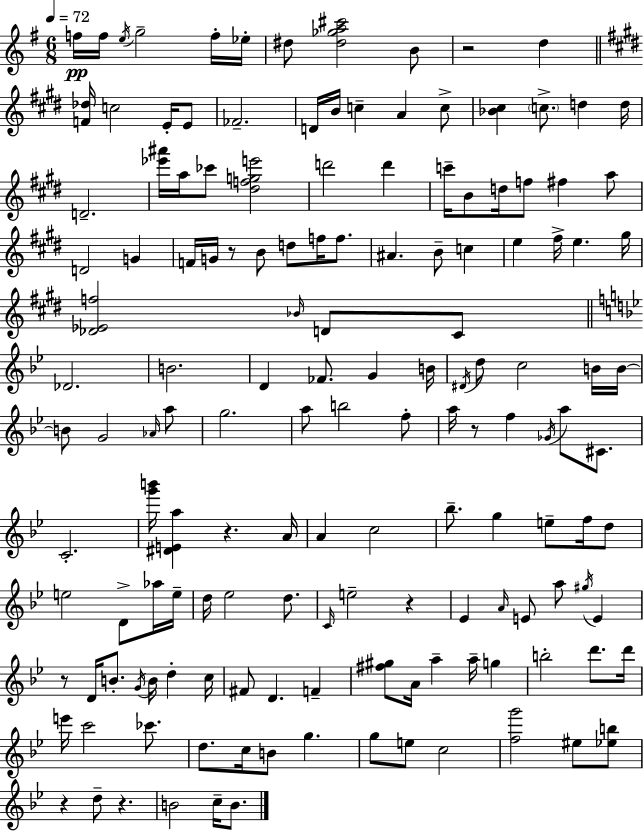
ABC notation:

X:1
T:
M:6/8
L:1/8
Q:1/4=72
K:Em
!pp!=f/2 =f/2 {/e/2} !tenuto!g4 .=f/2 ._e/2 | ^d [^d_ga^c']4 B | z4 d2 ||
K:E
[=F_d]/2 =c4 .E/2 E | !tenuto!_F6 | =D/2 B/2 !tenuto!=c2 A2 !accent!=c | [_Bc]2 !accent!=c3/2 =d2 =d/2 |
!tenuto!=D6 | [_e'^a']/2 =a/2 _c' [d=f=g=e']4 | =d'4 =d'2 | !tenuto!=c'/2 B =d/2 =f ^f2 a |
=D4 =G2 | =F/2 =G/2 z B =d =f/2 =f3/2 | ^A3 !tenuto!B =c2 | e2 !accent!f/2 e3 g/2 |
[_D_E=f]4 {_B/2} =D C ||
K:Gm
_D6 | =B6 | D2 _F3/2 G2 =B/2 | {/^D/2} =d c4 =B/2 =B/2- |
=B G4 {_A/2} =a | g6 | a =b4 .f | a/2 z f2 {/_G/2} a ^C3/2 |
.C6 | [g'=b']/2 [^D=Ea]2 z3 A/2 | A2 c4 | !tenuto!b3/2 g2 !tenuto!=e f/2 d |
=e4 !accent!D _a/2 !tenuto!=e/2 | d/2 e4 d3/2 | {C/2} !tenuto!=e4 z2 | E2 {A/2} =E a {/^g/2} =E2 |
z D/2 .=B3/2 {/G/2} =B/2 .d2 c/2 | ^F D3 !tenuto!=F2 | [^f^g] A/2 !tenuto!a2 !tenuto!a/2 =g2 | .=b4 d'3/2 d'/2 |
=e'/2 c'4 _c'3/2 | d3/2 c/2 =B g3 | g =e c4 | [fg']4 ^e [_e=b] |
z2 !tenuto!d z3 | =B4 !tenuto!c/2 =B3/2 |]